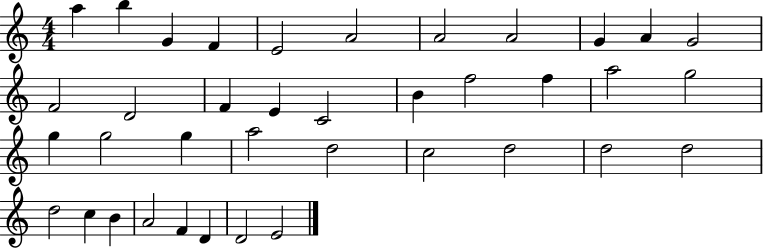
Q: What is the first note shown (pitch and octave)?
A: A5